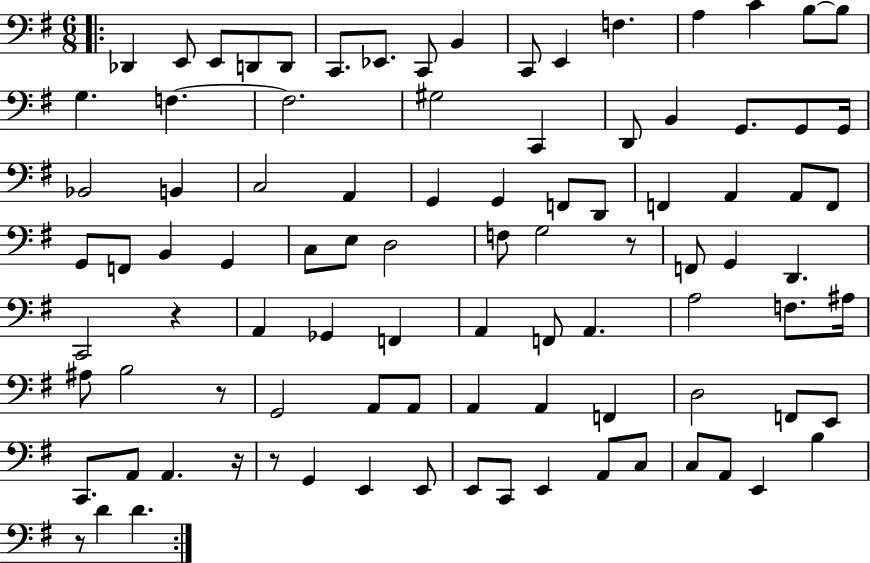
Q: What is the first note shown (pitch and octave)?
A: Db2